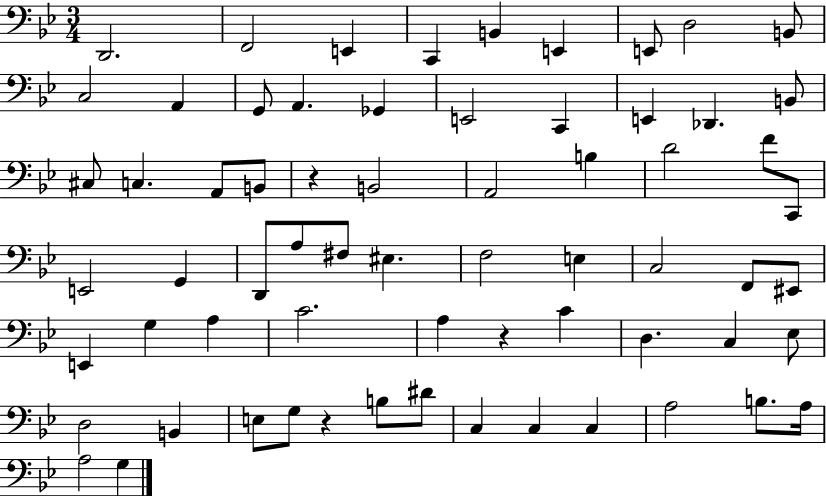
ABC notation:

X:1
T:
M:3/4
L:1/8
K:Bb clef=bass
D,,6 | F,,4 =E,,2 | C,,2 =B,,2 =E,,2 | =E,, D,4 =B,, |
C,4 A,,2 | G,, A,,3 _G,,2 | =E,,4 C,,2 | =E,,2 _D,,3 =B,, |
^C, =C,3 A,, =B,, | z2 =B,,4 | A,,4 =B,2 | D4 F C,, |
=E,,4 G,,2 | D,, A, ^F, ^E,3 | F,4 =E,2 | C,4 F,, ^E,, |
=E,,2 G,2 A,2 | C6 | A,2 z2 C2 | D,3 C,2 E, |
D,4 =B,,2 | =E, G, z2 =B, ^D | C,2 C,2 C,2 | A,4 =B,3/2 A,/2 |
A,4 G,2 |]